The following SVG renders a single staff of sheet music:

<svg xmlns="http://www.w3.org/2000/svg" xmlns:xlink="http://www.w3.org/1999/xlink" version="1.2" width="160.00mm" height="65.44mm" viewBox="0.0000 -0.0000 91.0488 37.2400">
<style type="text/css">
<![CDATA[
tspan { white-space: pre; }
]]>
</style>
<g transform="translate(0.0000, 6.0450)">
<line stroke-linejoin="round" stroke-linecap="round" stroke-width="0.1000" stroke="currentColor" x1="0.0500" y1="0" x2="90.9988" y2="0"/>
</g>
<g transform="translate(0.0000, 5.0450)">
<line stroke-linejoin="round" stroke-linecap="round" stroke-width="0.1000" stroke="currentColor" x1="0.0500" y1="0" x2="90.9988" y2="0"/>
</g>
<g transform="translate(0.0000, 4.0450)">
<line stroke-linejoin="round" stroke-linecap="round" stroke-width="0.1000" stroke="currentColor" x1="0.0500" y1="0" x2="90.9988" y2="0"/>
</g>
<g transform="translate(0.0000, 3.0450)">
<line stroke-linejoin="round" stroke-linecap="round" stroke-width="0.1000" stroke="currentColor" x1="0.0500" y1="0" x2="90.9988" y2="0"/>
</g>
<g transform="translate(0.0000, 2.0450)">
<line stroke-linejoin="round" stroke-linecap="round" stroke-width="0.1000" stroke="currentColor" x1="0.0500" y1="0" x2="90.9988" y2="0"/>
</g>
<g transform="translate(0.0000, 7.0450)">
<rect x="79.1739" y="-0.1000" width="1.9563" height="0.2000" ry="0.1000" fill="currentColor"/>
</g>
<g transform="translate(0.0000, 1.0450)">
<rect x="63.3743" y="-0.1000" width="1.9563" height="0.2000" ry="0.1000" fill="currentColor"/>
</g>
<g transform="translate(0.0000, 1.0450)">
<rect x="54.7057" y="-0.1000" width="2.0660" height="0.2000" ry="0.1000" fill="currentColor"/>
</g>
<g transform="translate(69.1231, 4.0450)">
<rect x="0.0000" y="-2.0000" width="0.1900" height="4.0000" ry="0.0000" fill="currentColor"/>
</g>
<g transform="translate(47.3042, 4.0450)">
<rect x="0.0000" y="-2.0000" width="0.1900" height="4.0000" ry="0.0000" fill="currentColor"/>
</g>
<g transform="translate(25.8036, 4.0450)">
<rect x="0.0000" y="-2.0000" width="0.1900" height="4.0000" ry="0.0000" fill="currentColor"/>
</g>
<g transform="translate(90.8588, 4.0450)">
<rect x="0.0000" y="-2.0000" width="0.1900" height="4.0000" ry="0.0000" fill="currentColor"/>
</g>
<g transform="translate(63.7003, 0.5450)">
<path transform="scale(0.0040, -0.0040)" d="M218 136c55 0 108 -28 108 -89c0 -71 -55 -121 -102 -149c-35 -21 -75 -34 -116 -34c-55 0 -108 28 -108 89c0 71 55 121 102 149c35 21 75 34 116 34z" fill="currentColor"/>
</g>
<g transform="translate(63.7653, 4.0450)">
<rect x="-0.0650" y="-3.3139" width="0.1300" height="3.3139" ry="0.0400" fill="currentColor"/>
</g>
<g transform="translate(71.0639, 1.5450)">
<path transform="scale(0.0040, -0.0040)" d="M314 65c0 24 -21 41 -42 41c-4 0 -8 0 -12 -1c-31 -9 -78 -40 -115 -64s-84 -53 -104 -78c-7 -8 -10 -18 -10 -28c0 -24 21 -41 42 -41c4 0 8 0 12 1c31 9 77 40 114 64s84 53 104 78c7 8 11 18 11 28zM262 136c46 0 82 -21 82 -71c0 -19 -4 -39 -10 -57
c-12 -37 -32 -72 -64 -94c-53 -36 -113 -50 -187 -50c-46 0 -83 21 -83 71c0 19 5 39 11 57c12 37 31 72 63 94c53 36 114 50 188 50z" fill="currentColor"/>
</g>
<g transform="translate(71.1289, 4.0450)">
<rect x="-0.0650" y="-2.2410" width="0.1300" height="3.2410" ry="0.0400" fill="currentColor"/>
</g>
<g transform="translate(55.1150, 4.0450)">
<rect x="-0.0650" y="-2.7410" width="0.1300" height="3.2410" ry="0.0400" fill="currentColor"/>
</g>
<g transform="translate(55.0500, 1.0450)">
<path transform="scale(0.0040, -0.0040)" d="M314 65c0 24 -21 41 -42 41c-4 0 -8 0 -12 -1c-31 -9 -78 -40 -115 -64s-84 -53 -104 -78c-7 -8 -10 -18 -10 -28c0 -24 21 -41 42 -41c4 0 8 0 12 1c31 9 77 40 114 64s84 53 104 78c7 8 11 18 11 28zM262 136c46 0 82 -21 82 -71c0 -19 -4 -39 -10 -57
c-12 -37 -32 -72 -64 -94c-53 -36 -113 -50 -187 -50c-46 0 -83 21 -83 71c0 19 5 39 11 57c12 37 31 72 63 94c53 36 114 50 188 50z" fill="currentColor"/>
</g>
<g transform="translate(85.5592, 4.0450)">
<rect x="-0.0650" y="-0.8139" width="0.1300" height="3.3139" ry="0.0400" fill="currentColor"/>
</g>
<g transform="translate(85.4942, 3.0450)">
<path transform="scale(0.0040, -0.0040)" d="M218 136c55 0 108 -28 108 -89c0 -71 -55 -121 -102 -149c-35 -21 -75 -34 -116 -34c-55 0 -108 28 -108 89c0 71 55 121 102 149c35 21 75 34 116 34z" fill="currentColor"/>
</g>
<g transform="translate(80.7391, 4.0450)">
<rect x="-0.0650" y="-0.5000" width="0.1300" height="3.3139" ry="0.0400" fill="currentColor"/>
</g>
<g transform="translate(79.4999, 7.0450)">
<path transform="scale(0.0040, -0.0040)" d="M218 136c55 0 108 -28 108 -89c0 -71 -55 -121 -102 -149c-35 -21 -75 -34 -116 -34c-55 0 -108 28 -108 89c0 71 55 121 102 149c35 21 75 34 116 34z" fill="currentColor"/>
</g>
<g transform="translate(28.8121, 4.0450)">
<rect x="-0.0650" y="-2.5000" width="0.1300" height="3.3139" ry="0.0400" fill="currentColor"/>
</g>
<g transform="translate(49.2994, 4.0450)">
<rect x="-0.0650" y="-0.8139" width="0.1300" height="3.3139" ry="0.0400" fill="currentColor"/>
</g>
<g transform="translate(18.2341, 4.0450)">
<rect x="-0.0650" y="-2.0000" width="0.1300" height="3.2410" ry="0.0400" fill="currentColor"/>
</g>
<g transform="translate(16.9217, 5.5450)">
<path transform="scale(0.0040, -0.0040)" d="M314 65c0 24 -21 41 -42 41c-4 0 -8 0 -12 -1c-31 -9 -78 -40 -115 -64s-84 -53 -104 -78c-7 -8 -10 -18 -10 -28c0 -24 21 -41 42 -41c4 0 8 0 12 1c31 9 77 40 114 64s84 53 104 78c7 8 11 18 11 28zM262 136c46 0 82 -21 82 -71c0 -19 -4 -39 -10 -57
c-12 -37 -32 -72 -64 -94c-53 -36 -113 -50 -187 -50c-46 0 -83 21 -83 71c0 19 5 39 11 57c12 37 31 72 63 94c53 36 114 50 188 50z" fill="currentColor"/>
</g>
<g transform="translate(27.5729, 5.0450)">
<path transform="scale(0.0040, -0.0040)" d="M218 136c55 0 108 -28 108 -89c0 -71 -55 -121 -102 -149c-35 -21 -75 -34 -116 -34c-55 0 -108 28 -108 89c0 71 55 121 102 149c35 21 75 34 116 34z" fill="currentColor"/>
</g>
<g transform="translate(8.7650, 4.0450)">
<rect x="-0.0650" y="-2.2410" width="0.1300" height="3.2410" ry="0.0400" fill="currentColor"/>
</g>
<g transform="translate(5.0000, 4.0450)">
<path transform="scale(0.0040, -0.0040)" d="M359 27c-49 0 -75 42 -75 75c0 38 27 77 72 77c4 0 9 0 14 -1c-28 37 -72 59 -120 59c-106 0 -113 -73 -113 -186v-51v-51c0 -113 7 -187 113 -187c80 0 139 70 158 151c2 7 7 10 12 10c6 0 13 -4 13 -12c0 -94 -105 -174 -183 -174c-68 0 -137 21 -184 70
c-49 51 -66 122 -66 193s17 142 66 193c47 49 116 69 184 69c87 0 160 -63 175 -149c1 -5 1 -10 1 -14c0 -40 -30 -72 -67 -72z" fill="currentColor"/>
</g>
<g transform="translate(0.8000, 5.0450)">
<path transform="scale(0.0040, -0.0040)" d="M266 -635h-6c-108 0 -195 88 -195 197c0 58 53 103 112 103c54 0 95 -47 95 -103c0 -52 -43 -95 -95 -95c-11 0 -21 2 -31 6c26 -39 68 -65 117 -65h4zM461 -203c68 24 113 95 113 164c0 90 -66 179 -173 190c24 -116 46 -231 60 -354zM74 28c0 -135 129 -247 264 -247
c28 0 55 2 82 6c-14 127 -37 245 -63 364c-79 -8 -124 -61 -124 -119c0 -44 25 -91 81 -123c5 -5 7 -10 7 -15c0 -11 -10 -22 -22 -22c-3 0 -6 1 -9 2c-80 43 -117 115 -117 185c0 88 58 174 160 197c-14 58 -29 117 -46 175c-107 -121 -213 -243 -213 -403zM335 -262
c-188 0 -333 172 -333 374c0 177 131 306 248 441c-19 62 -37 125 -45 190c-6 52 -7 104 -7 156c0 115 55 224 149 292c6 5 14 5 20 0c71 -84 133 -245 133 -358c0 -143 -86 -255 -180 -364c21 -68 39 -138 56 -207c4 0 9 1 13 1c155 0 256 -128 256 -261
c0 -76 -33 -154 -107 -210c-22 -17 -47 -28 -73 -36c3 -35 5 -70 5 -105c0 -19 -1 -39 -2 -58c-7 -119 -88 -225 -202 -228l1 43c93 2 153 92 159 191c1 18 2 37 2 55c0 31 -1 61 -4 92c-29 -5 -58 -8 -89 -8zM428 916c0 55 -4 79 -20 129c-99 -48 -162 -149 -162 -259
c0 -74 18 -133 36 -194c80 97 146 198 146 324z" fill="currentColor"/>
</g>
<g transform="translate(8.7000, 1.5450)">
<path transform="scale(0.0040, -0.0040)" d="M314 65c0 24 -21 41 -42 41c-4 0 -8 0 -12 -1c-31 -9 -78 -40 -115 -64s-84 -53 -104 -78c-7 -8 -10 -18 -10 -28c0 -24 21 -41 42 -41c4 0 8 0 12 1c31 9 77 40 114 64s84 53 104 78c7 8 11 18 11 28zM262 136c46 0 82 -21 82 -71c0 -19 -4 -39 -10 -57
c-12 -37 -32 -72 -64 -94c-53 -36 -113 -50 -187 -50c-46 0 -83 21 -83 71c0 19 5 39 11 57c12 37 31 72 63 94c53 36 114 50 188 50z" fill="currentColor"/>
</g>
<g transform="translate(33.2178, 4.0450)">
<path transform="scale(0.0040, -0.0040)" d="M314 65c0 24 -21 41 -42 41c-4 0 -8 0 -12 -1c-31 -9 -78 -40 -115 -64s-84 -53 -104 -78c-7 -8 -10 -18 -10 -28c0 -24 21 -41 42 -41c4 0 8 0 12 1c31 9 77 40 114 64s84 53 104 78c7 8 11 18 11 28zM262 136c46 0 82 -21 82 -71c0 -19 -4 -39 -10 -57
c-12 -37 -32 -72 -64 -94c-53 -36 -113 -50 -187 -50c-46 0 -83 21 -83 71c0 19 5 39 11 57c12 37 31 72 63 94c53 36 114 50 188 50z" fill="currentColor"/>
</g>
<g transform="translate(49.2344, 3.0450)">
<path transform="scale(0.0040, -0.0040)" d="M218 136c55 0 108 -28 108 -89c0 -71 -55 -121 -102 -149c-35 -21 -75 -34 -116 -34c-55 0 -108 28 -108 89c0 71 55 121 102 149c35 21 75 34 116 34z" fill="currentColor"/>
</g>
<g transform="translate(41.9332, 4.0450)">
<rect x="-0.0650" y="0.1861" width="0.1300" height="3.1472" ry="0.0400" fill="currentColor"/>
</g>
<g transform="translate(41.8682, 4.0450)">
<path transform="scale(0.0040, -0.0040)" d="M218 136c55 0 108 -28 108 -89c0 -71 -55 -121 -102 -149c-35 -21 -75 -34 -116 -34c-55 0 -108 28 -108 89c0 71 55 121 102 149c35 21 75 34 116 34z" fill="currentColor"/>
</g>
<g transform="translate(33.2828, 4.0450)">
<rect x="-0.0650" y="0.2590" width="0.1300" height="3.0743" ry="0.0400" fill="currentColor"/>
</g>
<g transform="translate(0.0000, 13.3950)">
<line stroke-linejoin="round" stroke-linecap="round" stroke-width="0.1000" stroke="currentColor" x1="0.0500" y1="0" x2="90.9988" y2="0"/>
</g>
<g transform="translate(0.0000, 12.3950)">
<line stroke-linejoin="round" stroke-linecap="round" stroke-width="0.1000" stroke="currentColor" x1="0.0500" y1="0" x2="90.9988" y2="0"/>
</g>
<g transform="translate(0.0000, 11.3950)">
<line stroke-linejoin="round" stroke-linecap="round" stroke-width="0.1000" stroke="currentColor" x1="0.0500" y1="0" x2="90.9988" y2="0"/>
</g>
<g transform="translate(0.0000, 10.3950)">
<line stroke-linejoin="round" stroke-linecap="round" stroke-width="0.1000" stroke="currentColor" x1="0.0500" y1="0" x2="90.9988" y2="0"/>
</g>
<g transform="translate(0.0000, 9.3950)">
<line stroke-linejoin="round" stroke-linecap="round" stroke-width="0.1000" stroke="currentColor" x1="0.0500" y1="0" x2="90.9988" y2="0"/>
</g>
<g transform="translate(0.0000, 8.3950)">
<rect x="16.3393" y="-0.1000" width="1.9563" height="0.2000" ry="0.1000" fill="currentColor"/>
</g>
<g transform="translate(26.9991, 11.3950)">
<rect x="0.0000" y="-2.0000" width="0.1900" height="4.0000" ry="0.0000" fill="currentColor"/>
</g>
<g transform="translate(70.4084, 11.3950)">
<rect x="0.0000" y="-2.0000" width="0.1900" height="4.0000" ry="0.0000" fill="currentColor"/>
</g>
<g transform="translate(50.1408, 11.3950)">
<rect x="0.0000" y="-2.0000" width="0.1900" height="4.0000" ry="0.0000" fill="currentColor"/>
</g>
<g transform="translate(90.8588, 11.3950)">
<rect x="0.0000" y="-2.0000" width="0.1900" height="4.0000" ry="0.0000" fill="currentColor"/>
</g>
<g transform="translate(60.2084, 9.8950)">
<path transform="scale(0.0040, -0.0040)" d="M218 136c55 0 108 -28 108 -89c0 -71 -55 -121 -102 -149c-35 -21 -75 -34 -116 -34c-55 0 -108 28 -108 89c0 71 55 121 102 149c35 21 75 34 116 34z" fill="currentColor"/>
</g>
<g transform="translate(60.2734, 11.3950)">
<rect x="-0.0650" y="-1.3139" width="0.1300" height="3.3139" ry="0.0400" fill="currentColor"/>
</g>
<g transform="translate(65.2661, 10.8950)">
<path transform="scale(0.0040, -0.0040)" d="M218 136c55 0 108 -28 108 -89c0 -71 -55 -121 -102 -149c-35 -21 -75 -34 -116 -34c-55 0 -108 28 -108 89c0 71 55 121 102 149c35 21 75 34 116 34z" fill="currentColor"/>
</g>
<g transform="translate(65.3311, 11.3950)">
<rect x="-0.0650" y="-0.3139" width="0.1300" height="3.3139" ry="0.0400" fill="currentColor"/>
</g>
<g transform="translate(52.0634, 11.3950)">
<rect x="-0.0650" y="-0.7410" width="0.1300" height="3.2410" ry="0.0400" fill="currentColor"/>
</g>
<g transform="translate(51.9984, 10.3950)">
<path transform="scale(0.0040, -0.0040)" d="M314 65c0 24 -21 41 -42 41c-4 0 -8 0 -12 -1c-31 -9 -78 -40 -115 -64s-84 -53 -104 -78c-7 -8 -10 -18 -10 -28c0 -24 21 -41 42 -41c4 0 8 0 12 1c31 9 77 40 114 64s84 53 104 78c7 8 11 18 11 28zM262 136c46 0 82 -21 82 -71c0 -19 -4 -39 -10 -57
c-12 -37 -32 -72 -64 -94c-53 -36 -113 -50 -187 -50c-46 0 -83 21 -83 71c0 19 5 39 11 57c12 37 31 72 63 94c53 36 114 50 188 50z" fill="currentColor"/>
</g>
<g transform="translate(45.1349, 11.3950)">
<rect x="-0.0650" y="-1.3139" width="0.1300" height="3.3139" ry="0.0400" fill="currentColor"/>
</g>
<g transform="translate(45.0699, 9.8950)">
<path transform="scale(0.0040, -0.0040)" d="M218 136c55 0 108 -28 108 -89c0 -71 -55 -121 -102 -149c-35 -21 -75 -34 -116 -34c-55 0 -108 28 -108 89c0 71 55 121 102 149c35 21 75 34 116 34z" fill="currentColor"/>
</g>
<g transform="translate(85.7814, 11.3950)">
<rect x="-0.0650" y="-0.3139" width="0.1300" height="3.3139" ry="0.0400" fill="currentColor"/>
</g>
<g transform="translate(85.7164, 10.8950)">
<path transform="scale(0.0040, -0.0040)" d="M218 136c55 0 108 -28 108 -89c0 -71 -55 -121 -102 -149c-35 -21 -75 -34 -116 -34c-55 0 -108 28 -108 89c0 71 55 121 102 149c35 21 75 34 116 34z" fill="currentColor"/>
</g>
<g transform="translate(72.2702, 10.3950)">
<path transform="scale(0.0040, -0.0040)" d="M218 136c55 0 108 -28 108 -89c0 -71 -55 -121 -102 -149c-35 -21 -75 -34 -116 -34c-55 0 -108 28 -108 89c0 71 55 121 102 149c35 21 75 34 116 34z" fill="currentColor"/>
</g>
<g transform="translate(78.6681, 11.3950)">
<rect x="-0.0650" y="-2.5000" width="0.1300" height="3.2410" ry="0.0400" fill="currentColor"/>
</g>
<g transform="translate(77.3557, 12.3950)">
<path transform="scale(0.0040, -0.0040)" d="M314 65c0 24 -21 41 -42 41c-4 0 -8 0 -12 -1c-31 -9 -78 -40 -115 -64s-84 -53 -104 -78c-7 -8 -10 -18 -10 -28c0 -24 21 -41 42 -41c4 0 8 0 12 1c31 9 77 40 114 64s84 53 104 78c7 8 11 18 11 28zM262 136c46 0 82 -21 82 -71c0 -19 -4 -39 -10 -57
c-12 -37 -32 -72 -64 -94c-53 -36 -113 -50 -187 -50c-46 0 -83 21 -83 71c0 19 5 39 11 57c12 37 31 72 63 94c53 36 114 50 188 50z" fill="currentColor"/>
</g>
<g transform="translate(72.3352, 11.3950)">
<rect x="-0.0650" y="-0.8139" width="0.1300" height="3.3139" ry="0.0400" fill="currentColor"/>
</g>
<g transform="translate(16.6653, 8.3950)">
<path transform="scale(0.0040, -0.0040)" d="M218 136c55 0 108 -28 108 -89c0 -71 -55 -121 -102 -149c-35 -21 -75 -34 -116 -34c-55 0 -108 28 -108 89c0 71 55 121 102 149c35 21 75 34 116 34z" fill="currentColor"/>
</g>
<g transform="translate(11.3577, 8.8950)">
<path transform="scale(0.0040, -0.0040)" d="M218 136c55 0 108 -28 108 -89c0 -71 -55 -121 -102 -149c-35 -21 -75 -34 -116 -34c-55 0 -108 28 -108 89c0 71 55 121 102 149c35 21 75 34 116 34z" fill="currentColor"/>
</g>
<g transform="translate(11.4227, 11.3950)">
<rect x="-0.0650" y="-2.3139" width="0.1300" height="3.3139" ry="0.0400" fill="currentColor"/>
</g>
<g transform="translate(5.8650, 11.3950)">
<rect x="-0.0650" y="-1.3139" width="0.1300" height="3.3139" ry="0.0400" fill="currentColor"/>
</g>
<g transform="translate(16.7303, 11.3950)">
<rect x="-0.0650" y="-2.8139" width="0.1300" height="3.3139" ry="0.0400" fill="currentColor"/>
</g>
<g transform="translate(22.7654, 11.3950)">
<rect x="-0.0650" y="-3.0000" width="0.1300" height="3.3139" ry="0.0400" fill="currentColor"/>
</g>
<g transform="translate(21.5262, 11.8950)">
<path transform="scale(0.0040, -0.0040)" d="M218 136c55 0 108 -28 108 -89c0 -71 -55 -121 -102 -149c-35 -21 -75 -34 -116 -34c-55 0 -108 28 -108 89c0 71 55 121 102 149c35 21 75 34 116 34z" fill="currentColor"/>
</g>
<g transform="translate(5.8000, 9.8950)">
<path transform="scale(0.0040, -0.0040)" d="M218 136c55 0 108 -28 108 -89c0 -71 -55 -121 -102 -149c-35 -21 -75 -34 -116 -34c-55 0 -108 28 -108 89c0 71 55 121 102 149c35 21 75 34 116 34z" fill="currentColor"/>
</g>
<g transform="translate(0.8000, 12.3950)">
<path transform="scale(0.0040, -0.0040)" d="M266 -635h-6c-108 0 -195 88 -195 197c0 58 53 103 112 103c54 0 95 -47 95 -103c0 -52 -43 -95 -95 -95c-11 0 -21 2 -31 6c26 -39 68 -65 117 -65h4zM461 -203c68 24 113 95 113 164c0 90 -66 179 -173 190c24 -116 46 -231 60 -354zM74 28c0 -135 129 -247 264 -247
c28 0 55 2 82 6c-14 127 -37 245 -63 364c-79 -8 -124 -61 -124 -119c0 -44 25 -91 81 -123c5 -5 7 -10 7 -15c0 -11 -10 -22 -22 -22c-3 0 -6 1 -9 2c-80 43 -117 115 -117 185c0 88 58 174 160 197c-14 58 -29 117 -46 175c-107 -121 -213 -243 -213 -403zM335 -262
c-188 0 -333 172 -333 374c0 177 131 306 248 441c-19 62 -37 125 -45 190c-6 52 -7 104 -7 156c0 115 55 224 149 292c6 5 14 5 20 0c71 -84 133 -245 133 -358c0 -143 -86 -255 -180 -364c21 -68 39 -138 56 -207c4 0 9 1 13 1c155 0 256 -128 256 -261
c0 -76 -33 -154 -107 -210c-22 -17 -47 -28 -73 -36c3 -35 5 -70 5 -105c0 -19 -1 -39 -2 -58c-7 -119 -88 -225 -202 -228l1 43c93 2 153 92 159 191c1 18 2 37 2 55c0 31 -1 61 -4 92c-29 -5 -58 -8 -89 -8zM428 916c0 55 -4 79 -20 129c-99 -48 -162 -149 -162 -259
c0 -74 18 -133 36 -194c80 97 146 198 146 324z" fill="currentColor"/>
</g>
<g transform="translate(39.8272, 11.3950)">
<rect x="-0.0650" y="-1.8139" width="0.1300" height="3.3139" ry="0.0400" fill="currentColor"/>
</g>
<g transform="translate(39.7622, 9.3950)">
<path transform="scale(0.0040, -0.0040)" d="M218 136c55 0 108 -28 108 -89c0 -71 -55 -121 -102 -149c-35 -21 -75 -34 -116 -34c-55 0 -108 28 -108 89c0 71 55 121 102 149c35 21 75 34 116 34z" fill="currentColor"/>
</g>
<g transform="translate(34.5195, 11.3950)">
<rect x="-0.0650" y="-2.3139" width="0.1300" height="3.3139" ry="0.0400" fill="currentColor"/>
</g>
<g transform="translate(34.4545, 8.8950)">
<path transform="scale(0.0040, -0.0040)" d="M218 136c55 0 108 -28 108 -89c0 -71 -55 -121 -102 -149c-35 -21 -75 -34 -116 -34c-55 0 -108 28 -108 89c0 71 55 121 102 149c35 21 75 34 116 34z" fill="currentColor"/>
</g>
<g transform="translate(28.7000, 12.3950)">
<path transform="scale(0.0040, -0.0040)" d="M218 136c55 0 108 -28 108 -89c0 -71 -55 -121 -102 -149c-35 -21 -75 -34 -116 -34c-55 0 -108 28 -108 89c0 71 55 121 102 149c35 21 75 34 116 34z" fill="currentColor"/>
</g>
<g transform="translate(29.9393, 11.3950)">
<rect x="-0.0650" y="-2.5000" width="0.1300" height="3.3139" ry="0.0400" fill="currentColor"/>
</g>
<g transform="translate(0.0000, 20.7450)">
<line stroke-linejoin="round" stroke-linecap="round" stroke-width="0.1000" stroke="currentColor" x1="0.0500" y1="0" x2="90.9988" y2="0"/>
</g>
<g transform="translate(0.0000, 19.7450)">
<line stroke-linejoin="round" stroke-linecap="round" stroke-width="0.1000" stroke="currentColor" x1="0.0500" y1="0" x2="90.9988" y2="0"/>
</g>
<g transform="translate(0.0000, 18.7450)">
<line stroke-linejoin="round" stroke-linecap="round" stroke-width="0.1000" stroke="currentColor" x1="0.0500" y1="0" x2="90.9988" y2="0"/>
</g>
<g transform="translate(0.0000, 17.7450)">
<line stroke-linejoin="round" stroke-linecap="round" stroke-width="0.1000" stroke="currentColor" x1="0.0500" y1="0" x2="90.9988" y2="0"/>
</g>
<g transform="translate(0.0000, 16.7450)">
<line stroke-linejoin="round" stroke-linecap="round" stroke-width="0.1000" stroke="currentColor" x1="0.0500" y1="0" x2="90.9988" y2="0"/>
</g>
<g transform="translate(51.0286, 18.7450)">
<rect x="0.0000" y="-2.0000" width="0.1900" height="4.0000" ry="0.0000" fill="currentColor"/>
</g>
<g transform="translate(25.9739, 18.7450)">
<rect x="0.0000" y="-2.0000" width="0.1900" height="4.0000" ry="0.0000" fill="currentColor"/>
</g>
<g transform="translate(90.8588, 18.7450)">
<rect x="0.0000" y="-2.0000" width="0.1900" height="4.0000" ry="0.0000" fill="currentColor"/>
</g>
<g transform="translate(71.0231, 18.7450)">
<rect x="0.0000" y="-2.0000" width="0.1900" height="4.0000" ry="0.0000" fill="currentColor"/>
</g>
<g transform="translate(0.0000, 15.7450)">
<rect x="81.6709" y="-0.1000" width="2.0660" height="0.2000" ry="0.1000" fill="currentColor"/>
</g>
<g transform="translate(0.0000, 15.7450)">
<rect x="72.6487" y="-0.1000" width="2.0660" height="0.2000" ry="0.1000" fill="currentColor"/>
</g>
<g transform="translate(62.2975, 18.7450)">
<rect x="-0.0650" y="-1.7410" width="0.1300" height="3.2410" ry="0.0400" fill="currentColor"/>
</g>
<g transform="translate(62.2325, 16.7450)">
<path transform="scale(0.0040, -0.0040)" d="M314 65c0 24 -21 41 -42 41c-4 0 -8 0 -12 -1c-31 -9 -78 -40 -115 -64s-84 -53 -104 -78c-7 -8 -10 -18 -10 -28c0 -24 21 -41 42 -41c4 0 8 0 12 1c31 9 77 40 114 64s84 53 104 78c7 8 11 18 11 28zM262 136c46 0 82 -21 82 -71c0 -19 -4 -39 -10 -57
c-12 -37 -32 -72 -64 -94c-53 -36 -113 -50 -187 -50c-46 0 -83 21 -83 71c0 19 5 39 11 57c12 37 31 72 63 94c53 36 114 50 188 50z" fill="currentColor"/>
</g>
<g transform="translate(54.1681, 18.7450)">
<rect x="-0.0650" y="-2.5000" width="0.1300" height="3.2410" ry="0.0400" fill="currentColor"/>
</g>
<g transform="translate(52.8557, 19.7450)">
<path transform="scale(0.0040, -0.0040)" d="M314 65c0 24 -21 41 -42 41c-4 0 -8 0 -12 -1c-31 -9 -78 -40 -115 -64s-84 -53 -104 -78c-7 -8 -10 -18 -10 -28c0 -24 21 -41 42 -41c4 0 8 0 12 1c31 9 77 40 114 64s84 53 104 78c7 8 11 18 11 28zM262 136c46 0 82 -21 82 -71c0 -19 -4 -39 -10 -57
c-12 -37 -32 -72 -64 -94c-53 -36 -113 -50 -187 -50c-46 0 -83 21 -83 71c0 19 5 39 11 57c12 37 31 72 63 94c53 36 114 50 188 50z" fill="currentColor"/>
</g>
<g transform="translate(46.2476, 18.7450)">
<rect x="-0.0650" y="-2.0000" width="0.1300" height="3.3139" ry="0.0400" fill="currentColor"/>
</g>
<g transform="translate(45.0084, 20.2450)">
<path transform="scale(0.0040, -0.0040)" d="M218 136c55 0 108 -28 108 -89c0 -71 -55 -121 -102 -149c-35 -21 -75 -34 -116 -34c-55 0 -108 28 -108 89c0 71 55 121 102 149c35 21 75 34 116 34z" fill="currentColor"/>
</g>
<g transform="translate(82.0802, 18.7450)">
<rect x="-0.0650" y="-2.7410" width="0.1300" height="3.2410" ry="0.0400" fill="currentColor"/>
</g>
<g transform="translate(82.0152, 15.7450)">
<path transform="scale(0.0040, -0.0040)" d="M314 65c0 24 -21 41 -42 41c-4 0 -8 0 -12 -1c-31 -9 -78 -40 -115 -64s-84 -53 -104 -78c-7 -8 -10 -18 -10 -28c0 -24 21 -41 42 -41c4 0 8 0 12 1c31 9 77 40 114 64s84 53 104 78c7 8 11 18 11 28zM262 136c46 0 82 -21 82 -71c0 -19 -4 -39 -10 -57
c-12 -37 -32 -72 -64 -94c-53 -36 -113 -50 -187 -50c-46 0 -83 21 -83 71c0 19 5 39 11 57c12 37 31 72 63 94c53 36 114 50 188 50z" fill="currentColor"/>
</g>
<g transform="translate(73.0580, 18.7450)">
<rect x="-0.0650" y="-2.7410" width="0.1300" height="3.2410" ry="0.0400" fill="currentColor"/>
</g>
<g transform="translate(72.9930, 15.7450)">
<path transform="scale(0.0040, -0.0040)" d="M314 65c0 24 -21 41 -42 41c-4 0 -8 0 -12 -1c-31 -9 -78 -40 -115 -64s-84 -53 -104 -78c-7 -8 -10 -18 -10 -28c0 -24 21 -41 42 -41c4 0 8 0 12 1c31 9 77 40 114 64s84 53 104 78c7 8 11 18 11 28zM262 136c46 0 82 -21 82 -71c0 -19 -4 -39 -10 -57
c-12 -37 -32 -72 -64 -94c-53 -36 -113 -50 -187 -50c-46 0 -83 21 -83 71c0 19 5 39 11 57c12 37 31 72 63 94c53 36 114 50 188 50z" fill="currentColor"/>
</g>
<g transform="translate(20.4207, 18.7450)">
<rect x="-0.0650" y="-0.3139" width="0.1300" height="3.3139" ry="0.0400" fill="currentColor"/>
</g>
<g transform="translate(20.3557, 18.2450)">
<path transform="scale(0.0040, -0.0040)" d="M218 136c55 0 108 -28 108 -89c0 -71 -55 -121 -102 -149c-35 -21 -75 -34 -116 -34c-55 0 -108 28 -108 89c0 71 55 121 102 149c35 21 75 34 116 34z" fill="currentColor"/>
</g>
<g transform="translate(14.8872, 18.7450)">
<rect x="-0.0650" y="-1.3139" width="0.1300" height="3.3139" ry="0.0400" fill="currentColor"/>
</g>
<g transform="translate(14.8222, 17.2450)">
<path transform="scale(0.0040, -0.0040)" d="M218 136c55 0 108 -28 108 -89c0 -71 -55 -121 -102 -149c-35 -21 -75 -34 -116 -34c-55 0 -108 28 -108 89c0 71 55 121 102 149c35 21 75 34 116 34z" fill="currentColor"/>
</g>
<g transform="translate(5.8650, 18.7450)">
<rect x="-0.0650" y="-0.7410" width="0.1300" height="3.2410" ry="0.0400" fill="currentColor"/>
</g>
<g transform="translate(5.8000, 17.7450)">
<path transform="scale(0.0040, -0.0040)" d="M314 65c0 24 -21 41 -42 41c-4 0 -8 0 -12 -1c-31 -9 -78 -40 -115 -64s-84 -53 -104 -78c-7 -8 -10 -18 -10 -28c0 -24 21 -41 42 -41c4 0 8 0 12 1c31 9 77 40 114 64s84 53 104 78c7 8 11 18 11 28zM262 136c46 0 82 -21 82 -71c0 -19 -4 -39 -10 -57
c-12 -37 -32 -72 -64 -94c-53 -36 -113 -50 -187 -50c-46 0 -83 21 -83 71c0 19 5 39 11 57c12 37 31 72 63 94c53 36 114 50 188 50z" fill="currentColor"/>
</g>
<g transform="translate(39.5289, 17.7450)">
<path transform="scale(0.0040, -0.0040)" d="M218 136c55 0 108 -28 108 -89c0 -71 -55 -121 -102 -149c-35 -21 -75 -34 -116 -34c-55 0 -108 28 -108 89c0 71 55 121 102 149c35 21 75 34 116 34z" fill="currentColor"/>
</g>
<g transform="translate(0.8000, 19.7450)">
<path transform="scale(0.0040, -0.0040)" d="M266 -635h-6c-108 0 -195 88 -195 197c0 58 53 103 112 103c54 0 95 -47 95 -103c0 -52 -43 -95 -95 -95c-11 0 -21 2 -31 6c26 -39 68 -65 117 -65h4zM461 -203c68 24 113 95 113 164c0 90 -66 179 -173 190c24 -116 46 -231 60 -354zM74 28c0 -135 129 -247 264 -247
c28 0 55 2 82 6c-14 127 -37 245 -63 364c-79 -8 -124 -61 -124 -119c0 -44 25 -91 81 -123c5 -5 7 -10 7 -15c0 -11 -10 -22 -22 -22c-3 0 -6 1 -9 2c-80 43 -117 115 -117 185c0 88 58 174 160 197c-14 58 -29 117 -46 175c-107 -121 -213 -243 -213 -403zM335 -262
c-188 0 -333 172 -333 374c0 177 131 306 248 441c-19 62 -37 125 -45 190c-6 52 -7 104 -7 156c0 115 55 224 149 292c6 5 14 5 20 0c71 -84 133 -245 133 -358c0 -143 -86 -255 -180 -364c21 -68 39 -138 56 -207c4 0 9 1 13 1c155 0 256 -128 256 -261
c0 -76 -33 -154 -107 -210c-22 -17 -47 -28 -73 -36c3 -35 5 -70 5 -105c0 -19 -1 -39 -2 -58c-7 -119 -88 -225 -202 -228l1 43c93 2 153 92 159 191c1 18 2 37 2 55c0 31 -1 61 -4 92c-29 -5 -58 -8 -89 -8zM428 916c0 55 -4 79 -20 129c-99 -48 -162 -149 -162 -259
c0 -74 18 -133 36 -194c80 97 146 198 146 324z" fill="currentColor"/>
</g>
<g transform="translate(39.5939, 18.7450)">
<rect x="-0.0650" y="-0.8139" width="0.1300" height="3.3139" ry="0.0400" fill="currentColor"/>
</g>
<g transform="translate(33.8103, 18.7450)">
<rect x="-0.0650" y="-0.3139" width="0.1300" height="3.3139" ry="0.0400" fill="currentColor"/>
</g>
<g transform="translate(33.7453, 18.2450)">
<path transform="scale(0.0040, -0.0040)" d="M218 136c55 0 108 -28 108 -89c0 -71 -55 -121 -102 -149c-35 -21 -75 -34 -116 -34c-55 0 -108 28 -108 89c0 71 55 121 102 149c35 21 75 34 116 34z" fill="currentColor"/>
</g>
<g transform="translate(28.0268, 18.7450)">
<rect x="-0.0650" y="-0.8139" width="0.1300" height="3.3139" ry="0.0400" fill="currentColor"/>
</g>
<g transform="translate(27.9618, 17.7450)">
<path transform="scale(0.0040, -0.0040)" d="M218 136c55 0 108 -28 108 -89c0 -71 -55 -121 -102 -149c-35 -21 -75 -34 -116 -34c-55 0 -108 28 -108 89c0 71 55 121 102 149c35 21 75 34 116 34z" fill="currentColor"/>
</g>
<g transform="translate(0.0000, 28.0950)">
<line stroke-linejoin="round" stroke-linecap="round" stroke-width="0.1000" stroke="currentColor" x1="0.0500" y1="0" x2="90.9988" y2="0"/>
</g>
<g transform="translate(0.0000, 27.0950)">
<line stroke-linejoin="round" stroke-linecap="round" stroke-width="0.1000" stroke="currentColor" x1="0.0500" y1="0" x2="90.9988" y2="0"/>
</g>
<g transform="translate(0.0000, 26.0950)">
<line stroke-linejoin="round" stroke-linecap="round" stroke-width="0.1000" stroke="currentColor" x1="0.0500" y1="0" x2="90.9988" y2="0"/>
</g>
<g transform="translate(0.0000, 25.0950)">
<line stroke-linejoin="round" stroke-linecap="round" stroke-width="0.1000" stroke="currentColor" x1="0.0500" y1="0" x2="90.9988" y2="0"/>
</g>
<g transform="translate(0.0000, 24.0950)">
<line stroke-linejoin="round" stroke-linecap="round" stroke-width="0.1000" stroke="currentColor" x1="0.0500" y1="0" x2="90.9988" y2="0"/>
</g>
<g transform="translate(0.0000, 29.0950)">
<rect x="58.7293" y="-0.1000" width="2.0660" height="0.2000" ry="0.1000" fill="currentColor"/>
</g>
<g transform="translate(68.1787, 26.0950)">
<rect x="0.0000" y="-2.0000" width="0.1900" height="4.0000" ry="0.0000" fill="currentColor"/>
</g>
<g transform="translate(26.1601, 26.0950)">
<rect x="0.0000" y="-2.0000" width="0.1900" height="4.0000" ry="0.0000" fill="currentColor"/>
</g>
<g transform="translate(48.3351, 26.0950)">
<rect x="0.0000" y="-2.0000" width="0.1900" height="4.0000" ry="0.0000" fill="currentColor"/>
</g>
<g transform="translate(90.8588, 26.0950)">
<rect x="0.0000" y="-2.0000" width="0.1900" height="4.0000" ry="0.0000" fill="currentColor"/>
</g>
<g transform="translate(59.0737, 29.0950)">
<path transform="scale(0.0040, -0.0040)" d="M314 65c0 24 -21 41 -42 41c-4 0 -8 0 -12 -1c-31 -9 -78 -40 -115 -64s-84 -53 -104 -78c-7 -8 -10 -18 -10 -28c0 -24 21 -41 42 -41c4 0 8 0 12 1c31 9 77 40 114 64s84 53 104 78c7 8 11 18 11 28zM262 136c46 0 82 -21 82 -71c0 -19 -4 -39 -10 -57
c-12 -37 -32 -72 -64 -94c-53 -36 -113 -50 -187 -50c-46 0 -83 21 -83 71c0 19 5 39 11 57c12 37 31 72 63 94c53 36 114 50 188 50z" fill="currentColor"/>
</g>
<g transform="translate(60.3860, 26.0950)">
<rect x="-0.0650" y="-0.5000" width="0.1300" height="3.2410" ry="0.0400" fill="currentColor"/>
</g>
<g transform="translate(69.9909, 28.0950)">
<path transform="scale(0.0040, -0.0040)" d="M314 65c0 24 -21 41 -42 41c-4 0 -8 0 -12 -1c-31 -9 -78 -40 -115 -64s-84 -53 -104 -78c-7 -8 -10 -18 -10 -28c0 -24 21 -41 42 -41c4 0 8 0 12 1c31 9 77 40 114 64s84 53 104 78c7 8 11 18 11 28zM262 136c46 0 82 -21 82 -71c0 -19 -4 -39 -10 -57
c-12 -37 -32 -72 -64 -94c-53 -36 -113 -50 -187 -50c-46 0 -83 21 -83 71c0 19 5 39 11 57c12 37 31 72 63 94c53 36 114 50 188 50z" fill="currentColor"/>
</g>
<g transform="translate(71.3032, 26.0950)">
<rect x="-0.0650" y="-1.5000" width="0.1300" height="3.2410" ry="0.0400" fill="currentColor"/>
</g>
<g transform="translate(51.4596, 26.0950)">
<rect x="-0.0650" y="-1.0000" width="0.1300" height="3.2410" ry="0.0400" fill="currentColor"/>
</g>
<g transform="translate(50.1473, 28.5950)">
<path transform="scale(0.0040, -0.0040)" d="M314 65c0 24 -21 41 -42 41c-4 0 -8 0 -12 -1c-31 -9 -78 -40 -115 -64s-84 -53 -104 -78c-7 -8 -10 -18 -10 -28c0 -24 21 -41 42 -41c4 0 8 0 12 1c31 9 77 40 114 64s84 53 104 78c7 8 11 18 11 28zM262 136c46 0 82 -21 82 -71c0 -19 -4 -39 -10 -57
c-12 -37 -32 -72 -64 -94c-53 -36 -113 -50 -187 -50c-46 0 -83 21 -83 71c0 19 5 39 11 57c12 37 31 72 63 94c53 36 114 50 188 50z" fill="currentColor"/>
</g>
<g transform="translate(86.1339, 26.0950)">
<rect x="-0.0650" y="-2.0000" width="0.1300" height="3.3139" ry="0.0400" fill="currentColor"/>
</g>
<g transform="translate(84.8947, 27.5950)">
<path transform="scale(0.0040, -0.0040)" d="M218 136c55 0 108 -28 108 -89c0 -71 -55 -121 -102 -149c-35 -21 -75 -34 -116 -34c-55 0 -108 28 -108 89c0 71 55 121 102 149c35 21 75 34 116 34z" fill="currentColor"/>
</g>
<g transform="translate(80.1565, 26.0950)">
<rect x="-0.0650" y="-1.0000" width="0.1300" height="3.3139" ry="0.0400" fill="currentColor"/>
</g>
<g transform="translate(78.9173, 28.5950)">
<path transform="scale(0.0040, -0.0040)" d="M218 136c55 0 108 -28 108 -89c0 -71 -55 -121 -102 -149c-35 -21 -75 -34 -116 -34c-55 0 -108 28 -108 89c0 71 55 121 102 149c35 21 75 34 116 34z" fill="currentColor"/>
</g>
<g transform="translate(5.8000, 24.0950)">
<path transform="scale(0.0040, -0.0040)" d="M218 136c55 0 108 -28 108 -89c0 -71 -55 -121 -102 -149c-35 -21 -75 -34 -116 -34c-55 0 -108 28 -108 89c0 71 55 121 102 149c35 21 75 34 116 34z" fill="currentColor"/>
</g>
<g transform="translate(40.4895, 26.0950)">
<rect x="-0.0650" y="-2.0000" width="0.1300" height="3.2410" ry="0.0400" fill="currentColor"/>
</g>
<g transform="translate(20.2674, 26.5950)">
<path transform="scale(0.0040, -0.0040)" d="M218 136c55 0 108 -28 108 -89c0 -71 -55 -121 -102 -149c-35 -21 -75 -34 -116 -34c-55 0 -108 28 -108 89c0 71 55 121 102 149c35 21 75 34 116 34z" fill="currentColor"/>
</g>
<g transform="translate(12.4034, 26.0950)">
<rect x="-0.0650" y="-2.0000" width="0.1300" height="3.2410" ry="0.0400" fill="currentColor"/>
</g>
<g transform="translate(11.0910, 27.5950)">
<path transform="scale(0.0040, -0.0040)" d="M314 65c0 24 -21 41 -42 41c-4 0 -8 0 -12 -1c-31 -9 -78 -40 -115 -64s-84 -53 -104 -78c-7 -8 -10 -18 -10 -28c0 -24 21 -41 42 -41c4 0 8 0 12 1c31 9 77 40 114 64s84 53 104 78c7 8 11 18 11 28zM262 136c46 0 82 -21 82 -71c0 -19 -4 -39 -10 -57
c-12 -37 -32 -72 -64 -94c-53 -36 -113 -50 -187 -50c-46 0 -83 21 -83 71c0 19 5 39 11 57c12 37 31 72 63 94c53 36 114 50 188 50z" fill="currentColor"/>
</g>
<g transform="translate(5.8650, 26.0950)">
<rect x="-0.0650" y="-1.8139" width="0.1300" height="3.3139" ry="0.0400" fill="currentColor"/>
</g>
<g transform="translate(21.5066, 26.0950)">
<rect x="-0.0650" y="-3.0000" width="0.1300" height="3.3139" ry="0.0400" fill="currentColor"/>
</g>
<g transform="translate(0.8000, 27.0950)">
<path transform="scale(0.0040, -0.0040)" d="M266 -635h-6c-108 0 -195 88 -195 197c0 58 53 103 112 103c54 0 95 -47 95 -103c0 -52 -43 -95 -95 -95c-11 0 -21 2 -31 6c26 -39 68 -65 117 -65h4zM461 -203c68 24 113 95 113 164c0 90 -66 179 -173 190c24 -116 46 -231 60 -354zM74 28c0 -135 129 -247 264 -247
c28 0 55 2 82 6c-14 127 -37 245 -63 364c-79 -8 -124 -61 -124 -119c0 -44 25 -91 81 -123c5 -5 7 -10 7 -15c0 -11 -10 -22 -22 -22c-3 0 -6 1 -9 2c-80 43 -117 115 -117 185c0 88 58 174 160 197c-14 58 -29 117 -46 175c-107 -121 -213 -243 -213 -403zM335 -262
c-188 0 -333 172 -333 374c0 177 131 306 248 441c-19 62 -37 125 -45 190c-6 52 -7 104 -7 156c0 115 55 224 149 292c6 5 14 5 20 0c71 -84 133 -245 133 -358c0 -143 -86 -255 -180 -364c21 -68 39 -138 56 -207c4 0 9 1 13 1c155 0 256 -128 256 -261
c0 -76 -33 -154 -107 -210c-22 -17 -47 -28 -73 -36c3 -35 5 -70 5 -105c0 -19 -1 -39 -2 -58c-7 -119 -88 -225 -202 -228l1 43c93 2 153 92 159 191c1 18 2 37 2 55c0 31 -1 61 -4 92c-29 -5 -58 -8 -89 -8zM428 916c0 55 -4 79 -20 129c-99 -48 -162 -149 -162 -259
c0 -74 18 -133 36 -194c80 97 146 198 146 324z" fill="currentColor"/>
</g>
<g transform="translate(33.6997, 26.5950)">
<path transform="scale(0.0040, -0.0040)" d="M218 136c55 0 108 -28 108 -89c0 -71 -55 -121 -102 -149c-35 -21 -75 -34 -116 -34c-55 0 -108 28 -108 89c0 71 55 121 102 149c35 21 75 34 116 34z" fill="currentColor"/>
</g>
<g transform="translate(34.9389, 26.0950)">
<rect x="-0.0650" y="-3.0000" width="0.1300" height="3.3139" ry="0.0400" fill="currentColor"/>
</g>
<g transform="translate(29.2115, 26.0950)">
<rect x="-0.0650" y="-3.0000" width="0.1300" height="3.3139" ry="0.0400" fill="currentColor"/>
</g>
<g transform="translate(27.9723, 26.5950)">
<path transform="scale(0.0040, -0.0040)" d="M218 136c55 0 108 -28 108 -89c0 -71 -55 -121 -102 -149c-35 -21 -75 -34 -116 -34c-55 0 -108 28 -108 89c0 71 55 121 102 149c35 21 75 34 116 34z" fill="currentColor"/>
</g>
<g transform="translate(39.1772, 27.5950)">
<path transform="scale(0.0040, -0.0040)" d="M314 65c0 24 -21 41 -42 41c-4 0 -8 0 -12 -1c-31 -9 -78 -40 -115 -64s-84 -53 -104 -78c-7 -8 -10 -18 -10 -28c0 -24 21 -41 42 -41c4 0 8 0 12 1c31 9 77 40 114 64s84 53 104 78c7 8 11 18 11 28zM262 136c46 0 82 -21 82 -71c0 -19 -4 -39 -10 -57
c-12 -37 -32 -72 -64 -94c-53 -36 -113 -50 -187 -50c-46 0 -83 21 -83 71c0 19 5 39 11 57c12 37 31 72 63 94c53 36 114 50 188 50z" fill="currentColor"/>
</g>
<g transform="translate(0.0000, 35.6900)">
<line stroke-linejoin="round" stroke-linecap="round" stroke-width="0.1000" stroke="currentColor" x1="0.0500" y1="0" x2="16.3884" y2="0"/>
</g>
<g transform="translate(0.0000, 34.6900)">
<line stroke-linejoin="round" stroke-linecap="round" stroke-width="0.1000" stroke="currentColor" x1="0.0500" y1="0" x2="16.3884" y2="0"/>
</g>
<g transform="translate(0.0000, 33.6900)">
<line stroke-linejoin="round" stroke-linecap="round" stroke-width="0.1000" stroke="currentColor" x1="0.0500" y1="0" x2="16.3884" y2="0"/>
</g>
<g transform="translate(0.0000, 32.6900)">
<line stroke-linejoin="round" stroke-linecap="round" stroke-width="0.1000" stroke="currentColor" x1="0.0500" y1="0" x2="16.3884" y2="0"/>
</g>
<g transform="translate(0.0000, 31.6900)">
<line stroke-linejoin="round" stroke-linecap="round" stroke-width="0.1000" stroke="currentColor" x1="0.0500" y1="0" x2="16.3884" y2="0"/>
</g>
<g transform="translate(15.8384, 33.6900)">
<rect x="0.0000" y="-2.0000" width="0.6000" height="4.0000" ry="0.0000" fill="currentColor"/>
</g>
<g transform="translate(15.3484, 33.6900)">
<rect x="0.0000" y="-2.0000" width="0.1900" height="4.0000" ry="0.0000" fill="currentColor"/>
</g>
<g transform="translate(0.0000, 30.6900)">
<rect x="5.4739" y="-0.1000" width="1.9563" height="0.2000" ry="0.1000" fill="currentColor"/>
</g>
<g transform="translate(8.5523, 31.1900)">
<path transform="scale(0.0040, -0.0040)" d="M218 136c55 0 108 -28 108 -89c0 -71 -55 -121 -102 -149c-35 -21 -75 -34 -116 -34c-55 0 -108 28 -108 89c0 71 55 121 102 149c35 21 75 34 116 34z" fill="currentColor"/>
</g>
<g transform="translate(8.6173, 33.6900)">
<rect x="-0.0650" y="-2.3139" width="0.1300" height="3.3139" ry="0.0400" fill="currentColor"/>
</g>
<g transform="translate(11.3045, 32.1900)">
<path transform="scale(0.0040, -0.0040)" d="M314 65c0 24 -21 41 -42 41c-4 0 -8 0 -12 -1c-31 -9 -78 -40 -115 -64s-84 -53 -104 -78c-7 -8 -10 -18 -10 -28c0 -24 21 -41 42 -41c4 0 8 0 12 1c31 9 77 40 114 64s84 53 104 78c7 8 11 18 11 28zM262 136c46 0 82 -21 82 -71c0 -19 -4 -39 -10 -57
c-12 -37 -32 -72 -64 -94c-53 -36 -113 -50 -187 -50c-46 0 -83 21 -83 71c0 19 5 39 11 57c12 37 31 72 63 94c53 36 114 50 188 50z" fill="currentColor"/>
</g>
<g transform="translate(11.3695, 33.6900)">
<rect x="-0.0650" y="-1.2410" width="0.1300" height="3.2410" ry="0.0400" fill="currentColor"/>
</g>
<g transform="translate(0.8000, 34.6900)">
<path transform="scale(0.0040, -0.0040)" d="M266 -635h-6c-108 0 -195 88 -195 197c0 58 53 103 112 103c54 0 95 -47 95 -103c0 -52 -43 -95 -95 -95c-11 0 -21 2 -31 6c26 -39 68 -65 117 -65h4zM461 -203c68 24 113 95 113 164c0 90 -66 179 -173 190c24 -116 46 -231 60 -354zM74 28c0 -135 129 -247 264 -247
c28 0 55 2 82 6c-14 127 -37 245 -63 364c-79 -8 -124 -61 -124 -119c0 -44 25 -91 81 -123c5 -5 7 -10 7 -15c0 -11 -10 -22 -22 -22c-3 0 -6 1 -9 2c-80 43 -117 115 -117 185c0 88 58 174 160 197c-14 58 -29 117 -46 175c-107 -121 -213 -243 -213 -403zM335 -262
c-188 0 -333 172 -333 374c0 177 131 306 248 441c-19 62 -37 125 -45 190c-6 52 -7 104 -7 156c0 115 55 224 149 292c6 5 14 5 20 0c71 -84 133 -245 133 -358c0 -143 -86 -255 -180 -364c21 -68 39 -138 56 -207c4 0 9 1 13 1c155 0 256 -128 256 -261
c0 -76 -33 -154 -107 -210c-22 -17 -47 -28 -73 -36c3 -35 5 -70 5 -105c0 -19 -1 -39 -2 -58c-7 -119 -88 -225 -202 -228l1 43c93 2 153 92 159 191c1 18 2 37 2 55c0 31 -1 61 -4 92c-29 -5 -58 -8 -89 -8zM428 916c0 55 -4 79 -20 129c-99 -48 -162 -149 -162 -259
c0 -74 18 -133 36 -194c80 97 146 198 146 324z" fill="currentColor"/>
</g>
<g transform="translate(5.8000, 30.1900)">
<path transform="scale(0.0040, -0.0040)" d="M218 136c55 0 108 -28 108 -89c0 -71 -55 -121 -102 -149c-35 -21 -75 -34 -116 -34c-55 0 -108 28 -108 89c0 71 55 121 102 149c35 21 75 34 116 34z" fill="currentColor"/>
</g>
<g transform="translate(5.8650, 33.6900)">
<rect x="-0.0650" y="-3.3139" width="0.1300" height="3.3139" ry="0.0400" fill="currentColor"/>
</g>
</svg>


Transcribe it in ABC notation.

X:1
T:
M:C
L:1/8
K:C
g4 F4 | G2 B4 B2 | d2 a4 b2 | g4 C2 d2 |
e2 g2 a2 A2 | G2 g2 f2 e2 | d4 e2 c2 | d2 G4 c2 |
d4 e2 c2 | d2 c2 d2 F2 | G4 f4 | a4 a4 |
f2 F4 A2 | A2 A2 F4 | D4 C4 | E4 D2 F2 |
b2 g2 e4 |]